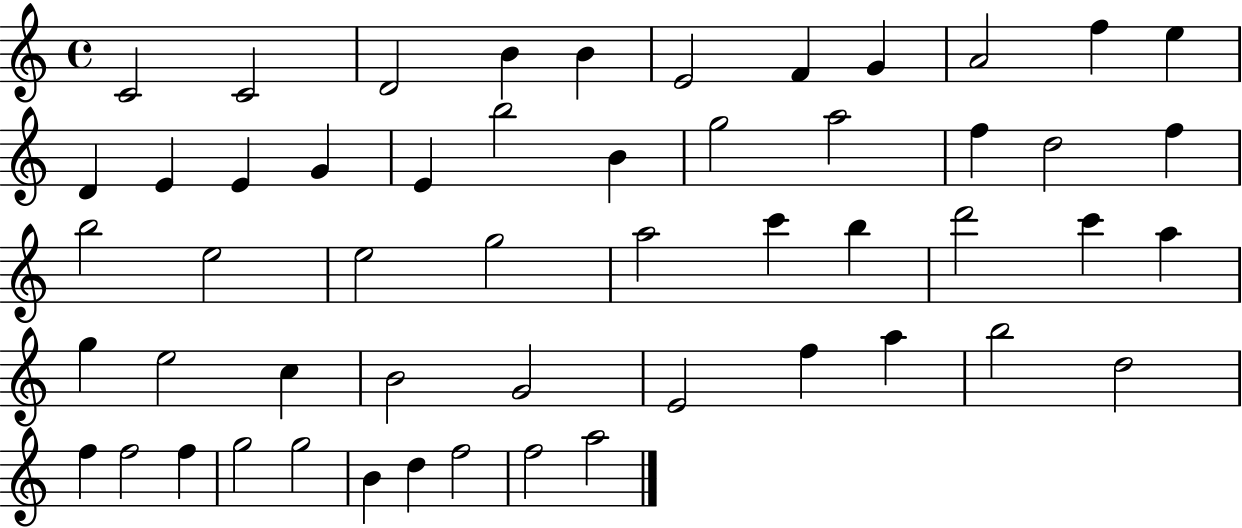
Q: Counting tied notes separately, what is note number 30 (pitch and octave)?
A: B5